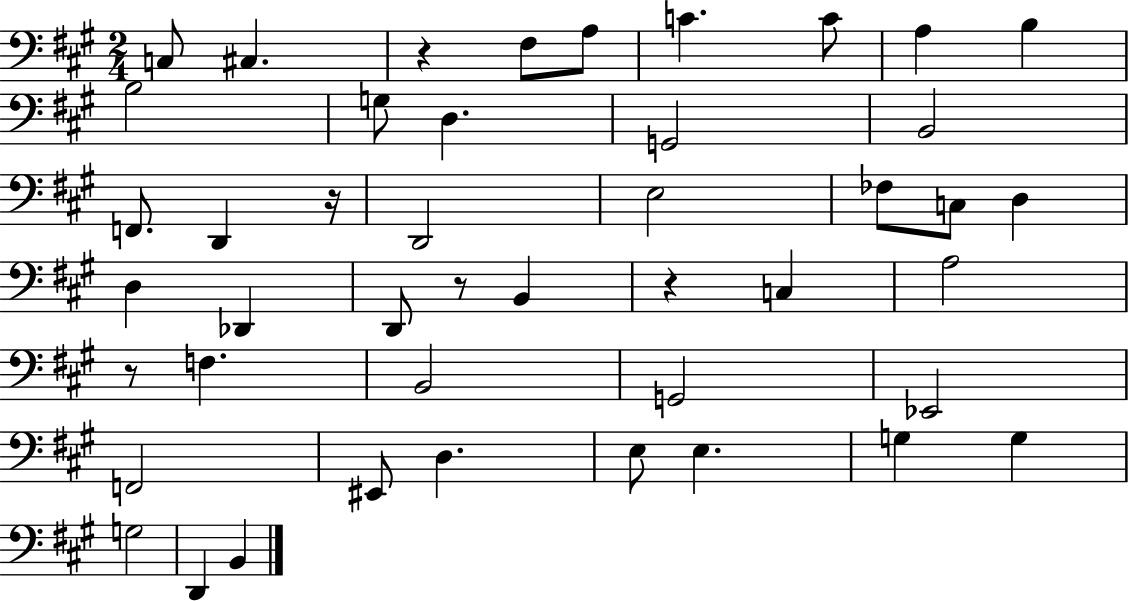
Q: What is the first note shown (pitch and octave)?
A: C3